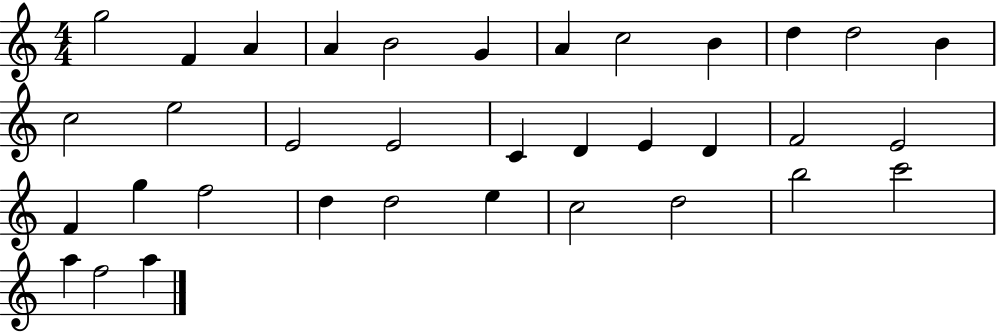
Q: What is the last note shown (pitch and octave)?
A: A5